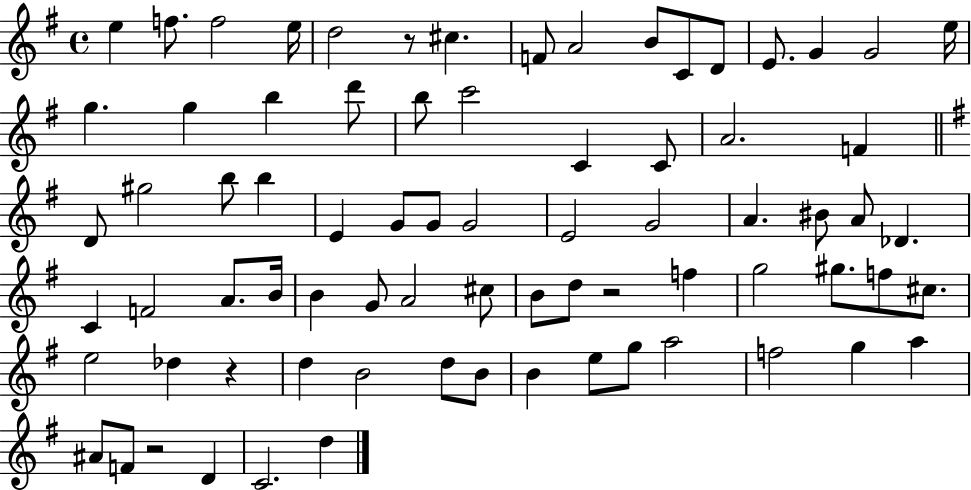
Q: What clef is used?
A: treble